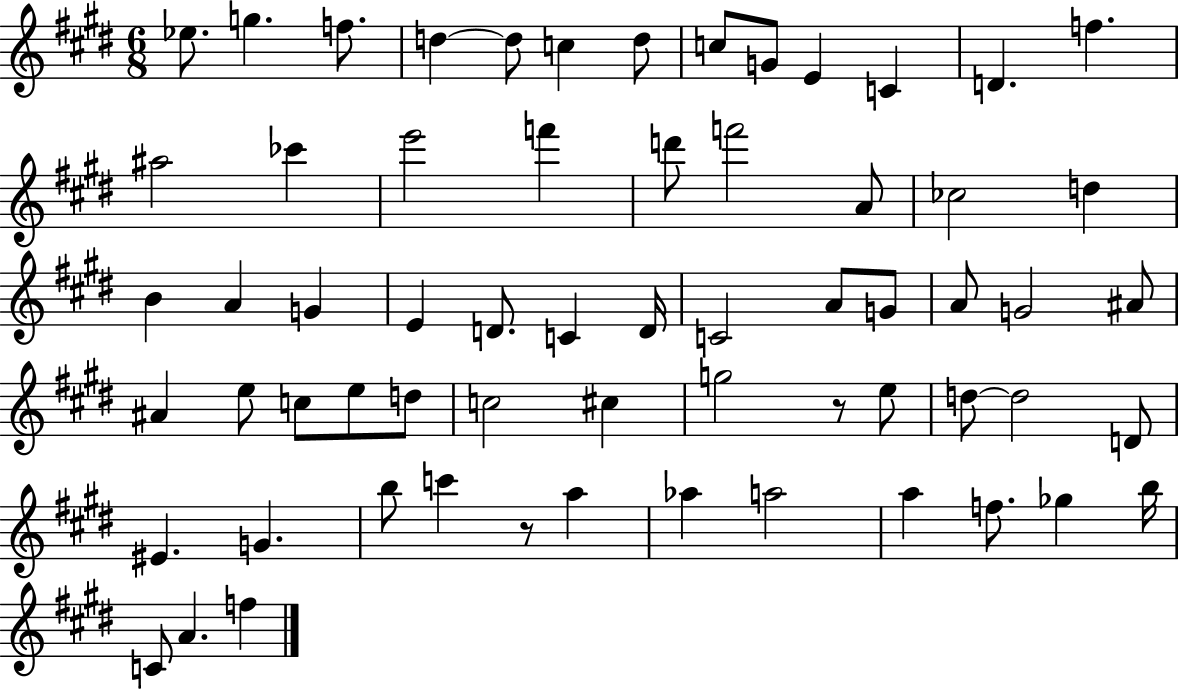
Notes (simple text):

Eb5/e. G5/q. F5/e. D5/q D5/e C5/q D5/e C5/e G4/e E4/q C4/q D4/q. F5/q. A#5/h Cb6/q E6/h F6/q D6/e F6/h A4/e Cb5/h D5/q B4/q A4/q G4/q E4/q D4/e. C4/q D4/s C4/h A4/e G4/e A4/e G4/h A#4/e A#4/q E5/e C5/e E5/e D5/e C5/h C#5/q G5/h R/e E5/e D5/e D5/h D4/e E#4/q. G4/q. B5/e C6/q R/e A5/q Ab5/q A5/h A5/q F5/e. Gb5/q B5/s C4/e A4/q. F5/q